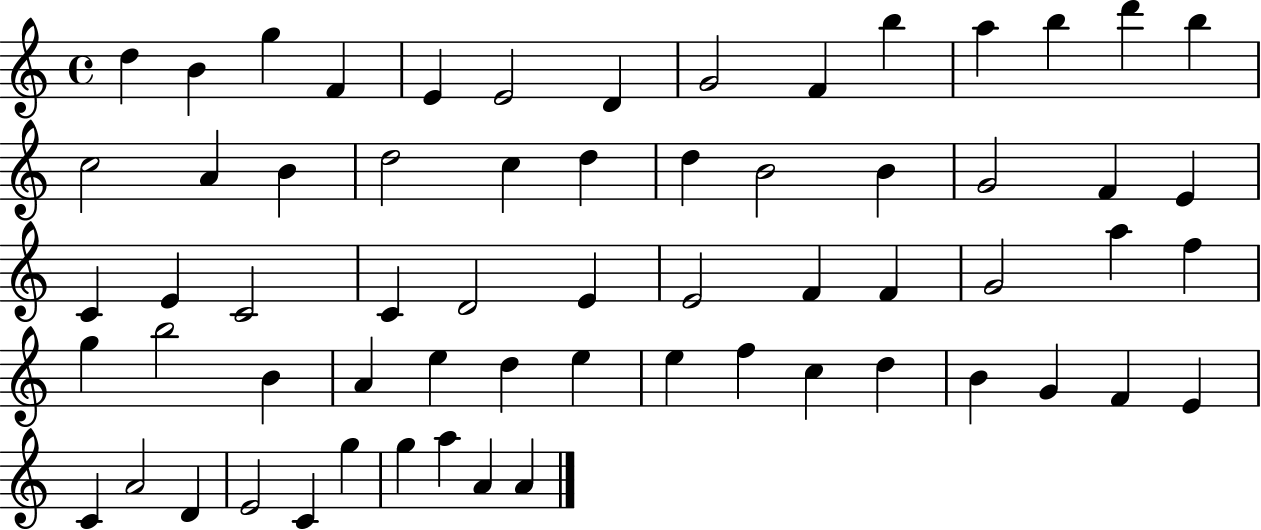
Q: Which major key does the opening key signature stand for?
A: C major